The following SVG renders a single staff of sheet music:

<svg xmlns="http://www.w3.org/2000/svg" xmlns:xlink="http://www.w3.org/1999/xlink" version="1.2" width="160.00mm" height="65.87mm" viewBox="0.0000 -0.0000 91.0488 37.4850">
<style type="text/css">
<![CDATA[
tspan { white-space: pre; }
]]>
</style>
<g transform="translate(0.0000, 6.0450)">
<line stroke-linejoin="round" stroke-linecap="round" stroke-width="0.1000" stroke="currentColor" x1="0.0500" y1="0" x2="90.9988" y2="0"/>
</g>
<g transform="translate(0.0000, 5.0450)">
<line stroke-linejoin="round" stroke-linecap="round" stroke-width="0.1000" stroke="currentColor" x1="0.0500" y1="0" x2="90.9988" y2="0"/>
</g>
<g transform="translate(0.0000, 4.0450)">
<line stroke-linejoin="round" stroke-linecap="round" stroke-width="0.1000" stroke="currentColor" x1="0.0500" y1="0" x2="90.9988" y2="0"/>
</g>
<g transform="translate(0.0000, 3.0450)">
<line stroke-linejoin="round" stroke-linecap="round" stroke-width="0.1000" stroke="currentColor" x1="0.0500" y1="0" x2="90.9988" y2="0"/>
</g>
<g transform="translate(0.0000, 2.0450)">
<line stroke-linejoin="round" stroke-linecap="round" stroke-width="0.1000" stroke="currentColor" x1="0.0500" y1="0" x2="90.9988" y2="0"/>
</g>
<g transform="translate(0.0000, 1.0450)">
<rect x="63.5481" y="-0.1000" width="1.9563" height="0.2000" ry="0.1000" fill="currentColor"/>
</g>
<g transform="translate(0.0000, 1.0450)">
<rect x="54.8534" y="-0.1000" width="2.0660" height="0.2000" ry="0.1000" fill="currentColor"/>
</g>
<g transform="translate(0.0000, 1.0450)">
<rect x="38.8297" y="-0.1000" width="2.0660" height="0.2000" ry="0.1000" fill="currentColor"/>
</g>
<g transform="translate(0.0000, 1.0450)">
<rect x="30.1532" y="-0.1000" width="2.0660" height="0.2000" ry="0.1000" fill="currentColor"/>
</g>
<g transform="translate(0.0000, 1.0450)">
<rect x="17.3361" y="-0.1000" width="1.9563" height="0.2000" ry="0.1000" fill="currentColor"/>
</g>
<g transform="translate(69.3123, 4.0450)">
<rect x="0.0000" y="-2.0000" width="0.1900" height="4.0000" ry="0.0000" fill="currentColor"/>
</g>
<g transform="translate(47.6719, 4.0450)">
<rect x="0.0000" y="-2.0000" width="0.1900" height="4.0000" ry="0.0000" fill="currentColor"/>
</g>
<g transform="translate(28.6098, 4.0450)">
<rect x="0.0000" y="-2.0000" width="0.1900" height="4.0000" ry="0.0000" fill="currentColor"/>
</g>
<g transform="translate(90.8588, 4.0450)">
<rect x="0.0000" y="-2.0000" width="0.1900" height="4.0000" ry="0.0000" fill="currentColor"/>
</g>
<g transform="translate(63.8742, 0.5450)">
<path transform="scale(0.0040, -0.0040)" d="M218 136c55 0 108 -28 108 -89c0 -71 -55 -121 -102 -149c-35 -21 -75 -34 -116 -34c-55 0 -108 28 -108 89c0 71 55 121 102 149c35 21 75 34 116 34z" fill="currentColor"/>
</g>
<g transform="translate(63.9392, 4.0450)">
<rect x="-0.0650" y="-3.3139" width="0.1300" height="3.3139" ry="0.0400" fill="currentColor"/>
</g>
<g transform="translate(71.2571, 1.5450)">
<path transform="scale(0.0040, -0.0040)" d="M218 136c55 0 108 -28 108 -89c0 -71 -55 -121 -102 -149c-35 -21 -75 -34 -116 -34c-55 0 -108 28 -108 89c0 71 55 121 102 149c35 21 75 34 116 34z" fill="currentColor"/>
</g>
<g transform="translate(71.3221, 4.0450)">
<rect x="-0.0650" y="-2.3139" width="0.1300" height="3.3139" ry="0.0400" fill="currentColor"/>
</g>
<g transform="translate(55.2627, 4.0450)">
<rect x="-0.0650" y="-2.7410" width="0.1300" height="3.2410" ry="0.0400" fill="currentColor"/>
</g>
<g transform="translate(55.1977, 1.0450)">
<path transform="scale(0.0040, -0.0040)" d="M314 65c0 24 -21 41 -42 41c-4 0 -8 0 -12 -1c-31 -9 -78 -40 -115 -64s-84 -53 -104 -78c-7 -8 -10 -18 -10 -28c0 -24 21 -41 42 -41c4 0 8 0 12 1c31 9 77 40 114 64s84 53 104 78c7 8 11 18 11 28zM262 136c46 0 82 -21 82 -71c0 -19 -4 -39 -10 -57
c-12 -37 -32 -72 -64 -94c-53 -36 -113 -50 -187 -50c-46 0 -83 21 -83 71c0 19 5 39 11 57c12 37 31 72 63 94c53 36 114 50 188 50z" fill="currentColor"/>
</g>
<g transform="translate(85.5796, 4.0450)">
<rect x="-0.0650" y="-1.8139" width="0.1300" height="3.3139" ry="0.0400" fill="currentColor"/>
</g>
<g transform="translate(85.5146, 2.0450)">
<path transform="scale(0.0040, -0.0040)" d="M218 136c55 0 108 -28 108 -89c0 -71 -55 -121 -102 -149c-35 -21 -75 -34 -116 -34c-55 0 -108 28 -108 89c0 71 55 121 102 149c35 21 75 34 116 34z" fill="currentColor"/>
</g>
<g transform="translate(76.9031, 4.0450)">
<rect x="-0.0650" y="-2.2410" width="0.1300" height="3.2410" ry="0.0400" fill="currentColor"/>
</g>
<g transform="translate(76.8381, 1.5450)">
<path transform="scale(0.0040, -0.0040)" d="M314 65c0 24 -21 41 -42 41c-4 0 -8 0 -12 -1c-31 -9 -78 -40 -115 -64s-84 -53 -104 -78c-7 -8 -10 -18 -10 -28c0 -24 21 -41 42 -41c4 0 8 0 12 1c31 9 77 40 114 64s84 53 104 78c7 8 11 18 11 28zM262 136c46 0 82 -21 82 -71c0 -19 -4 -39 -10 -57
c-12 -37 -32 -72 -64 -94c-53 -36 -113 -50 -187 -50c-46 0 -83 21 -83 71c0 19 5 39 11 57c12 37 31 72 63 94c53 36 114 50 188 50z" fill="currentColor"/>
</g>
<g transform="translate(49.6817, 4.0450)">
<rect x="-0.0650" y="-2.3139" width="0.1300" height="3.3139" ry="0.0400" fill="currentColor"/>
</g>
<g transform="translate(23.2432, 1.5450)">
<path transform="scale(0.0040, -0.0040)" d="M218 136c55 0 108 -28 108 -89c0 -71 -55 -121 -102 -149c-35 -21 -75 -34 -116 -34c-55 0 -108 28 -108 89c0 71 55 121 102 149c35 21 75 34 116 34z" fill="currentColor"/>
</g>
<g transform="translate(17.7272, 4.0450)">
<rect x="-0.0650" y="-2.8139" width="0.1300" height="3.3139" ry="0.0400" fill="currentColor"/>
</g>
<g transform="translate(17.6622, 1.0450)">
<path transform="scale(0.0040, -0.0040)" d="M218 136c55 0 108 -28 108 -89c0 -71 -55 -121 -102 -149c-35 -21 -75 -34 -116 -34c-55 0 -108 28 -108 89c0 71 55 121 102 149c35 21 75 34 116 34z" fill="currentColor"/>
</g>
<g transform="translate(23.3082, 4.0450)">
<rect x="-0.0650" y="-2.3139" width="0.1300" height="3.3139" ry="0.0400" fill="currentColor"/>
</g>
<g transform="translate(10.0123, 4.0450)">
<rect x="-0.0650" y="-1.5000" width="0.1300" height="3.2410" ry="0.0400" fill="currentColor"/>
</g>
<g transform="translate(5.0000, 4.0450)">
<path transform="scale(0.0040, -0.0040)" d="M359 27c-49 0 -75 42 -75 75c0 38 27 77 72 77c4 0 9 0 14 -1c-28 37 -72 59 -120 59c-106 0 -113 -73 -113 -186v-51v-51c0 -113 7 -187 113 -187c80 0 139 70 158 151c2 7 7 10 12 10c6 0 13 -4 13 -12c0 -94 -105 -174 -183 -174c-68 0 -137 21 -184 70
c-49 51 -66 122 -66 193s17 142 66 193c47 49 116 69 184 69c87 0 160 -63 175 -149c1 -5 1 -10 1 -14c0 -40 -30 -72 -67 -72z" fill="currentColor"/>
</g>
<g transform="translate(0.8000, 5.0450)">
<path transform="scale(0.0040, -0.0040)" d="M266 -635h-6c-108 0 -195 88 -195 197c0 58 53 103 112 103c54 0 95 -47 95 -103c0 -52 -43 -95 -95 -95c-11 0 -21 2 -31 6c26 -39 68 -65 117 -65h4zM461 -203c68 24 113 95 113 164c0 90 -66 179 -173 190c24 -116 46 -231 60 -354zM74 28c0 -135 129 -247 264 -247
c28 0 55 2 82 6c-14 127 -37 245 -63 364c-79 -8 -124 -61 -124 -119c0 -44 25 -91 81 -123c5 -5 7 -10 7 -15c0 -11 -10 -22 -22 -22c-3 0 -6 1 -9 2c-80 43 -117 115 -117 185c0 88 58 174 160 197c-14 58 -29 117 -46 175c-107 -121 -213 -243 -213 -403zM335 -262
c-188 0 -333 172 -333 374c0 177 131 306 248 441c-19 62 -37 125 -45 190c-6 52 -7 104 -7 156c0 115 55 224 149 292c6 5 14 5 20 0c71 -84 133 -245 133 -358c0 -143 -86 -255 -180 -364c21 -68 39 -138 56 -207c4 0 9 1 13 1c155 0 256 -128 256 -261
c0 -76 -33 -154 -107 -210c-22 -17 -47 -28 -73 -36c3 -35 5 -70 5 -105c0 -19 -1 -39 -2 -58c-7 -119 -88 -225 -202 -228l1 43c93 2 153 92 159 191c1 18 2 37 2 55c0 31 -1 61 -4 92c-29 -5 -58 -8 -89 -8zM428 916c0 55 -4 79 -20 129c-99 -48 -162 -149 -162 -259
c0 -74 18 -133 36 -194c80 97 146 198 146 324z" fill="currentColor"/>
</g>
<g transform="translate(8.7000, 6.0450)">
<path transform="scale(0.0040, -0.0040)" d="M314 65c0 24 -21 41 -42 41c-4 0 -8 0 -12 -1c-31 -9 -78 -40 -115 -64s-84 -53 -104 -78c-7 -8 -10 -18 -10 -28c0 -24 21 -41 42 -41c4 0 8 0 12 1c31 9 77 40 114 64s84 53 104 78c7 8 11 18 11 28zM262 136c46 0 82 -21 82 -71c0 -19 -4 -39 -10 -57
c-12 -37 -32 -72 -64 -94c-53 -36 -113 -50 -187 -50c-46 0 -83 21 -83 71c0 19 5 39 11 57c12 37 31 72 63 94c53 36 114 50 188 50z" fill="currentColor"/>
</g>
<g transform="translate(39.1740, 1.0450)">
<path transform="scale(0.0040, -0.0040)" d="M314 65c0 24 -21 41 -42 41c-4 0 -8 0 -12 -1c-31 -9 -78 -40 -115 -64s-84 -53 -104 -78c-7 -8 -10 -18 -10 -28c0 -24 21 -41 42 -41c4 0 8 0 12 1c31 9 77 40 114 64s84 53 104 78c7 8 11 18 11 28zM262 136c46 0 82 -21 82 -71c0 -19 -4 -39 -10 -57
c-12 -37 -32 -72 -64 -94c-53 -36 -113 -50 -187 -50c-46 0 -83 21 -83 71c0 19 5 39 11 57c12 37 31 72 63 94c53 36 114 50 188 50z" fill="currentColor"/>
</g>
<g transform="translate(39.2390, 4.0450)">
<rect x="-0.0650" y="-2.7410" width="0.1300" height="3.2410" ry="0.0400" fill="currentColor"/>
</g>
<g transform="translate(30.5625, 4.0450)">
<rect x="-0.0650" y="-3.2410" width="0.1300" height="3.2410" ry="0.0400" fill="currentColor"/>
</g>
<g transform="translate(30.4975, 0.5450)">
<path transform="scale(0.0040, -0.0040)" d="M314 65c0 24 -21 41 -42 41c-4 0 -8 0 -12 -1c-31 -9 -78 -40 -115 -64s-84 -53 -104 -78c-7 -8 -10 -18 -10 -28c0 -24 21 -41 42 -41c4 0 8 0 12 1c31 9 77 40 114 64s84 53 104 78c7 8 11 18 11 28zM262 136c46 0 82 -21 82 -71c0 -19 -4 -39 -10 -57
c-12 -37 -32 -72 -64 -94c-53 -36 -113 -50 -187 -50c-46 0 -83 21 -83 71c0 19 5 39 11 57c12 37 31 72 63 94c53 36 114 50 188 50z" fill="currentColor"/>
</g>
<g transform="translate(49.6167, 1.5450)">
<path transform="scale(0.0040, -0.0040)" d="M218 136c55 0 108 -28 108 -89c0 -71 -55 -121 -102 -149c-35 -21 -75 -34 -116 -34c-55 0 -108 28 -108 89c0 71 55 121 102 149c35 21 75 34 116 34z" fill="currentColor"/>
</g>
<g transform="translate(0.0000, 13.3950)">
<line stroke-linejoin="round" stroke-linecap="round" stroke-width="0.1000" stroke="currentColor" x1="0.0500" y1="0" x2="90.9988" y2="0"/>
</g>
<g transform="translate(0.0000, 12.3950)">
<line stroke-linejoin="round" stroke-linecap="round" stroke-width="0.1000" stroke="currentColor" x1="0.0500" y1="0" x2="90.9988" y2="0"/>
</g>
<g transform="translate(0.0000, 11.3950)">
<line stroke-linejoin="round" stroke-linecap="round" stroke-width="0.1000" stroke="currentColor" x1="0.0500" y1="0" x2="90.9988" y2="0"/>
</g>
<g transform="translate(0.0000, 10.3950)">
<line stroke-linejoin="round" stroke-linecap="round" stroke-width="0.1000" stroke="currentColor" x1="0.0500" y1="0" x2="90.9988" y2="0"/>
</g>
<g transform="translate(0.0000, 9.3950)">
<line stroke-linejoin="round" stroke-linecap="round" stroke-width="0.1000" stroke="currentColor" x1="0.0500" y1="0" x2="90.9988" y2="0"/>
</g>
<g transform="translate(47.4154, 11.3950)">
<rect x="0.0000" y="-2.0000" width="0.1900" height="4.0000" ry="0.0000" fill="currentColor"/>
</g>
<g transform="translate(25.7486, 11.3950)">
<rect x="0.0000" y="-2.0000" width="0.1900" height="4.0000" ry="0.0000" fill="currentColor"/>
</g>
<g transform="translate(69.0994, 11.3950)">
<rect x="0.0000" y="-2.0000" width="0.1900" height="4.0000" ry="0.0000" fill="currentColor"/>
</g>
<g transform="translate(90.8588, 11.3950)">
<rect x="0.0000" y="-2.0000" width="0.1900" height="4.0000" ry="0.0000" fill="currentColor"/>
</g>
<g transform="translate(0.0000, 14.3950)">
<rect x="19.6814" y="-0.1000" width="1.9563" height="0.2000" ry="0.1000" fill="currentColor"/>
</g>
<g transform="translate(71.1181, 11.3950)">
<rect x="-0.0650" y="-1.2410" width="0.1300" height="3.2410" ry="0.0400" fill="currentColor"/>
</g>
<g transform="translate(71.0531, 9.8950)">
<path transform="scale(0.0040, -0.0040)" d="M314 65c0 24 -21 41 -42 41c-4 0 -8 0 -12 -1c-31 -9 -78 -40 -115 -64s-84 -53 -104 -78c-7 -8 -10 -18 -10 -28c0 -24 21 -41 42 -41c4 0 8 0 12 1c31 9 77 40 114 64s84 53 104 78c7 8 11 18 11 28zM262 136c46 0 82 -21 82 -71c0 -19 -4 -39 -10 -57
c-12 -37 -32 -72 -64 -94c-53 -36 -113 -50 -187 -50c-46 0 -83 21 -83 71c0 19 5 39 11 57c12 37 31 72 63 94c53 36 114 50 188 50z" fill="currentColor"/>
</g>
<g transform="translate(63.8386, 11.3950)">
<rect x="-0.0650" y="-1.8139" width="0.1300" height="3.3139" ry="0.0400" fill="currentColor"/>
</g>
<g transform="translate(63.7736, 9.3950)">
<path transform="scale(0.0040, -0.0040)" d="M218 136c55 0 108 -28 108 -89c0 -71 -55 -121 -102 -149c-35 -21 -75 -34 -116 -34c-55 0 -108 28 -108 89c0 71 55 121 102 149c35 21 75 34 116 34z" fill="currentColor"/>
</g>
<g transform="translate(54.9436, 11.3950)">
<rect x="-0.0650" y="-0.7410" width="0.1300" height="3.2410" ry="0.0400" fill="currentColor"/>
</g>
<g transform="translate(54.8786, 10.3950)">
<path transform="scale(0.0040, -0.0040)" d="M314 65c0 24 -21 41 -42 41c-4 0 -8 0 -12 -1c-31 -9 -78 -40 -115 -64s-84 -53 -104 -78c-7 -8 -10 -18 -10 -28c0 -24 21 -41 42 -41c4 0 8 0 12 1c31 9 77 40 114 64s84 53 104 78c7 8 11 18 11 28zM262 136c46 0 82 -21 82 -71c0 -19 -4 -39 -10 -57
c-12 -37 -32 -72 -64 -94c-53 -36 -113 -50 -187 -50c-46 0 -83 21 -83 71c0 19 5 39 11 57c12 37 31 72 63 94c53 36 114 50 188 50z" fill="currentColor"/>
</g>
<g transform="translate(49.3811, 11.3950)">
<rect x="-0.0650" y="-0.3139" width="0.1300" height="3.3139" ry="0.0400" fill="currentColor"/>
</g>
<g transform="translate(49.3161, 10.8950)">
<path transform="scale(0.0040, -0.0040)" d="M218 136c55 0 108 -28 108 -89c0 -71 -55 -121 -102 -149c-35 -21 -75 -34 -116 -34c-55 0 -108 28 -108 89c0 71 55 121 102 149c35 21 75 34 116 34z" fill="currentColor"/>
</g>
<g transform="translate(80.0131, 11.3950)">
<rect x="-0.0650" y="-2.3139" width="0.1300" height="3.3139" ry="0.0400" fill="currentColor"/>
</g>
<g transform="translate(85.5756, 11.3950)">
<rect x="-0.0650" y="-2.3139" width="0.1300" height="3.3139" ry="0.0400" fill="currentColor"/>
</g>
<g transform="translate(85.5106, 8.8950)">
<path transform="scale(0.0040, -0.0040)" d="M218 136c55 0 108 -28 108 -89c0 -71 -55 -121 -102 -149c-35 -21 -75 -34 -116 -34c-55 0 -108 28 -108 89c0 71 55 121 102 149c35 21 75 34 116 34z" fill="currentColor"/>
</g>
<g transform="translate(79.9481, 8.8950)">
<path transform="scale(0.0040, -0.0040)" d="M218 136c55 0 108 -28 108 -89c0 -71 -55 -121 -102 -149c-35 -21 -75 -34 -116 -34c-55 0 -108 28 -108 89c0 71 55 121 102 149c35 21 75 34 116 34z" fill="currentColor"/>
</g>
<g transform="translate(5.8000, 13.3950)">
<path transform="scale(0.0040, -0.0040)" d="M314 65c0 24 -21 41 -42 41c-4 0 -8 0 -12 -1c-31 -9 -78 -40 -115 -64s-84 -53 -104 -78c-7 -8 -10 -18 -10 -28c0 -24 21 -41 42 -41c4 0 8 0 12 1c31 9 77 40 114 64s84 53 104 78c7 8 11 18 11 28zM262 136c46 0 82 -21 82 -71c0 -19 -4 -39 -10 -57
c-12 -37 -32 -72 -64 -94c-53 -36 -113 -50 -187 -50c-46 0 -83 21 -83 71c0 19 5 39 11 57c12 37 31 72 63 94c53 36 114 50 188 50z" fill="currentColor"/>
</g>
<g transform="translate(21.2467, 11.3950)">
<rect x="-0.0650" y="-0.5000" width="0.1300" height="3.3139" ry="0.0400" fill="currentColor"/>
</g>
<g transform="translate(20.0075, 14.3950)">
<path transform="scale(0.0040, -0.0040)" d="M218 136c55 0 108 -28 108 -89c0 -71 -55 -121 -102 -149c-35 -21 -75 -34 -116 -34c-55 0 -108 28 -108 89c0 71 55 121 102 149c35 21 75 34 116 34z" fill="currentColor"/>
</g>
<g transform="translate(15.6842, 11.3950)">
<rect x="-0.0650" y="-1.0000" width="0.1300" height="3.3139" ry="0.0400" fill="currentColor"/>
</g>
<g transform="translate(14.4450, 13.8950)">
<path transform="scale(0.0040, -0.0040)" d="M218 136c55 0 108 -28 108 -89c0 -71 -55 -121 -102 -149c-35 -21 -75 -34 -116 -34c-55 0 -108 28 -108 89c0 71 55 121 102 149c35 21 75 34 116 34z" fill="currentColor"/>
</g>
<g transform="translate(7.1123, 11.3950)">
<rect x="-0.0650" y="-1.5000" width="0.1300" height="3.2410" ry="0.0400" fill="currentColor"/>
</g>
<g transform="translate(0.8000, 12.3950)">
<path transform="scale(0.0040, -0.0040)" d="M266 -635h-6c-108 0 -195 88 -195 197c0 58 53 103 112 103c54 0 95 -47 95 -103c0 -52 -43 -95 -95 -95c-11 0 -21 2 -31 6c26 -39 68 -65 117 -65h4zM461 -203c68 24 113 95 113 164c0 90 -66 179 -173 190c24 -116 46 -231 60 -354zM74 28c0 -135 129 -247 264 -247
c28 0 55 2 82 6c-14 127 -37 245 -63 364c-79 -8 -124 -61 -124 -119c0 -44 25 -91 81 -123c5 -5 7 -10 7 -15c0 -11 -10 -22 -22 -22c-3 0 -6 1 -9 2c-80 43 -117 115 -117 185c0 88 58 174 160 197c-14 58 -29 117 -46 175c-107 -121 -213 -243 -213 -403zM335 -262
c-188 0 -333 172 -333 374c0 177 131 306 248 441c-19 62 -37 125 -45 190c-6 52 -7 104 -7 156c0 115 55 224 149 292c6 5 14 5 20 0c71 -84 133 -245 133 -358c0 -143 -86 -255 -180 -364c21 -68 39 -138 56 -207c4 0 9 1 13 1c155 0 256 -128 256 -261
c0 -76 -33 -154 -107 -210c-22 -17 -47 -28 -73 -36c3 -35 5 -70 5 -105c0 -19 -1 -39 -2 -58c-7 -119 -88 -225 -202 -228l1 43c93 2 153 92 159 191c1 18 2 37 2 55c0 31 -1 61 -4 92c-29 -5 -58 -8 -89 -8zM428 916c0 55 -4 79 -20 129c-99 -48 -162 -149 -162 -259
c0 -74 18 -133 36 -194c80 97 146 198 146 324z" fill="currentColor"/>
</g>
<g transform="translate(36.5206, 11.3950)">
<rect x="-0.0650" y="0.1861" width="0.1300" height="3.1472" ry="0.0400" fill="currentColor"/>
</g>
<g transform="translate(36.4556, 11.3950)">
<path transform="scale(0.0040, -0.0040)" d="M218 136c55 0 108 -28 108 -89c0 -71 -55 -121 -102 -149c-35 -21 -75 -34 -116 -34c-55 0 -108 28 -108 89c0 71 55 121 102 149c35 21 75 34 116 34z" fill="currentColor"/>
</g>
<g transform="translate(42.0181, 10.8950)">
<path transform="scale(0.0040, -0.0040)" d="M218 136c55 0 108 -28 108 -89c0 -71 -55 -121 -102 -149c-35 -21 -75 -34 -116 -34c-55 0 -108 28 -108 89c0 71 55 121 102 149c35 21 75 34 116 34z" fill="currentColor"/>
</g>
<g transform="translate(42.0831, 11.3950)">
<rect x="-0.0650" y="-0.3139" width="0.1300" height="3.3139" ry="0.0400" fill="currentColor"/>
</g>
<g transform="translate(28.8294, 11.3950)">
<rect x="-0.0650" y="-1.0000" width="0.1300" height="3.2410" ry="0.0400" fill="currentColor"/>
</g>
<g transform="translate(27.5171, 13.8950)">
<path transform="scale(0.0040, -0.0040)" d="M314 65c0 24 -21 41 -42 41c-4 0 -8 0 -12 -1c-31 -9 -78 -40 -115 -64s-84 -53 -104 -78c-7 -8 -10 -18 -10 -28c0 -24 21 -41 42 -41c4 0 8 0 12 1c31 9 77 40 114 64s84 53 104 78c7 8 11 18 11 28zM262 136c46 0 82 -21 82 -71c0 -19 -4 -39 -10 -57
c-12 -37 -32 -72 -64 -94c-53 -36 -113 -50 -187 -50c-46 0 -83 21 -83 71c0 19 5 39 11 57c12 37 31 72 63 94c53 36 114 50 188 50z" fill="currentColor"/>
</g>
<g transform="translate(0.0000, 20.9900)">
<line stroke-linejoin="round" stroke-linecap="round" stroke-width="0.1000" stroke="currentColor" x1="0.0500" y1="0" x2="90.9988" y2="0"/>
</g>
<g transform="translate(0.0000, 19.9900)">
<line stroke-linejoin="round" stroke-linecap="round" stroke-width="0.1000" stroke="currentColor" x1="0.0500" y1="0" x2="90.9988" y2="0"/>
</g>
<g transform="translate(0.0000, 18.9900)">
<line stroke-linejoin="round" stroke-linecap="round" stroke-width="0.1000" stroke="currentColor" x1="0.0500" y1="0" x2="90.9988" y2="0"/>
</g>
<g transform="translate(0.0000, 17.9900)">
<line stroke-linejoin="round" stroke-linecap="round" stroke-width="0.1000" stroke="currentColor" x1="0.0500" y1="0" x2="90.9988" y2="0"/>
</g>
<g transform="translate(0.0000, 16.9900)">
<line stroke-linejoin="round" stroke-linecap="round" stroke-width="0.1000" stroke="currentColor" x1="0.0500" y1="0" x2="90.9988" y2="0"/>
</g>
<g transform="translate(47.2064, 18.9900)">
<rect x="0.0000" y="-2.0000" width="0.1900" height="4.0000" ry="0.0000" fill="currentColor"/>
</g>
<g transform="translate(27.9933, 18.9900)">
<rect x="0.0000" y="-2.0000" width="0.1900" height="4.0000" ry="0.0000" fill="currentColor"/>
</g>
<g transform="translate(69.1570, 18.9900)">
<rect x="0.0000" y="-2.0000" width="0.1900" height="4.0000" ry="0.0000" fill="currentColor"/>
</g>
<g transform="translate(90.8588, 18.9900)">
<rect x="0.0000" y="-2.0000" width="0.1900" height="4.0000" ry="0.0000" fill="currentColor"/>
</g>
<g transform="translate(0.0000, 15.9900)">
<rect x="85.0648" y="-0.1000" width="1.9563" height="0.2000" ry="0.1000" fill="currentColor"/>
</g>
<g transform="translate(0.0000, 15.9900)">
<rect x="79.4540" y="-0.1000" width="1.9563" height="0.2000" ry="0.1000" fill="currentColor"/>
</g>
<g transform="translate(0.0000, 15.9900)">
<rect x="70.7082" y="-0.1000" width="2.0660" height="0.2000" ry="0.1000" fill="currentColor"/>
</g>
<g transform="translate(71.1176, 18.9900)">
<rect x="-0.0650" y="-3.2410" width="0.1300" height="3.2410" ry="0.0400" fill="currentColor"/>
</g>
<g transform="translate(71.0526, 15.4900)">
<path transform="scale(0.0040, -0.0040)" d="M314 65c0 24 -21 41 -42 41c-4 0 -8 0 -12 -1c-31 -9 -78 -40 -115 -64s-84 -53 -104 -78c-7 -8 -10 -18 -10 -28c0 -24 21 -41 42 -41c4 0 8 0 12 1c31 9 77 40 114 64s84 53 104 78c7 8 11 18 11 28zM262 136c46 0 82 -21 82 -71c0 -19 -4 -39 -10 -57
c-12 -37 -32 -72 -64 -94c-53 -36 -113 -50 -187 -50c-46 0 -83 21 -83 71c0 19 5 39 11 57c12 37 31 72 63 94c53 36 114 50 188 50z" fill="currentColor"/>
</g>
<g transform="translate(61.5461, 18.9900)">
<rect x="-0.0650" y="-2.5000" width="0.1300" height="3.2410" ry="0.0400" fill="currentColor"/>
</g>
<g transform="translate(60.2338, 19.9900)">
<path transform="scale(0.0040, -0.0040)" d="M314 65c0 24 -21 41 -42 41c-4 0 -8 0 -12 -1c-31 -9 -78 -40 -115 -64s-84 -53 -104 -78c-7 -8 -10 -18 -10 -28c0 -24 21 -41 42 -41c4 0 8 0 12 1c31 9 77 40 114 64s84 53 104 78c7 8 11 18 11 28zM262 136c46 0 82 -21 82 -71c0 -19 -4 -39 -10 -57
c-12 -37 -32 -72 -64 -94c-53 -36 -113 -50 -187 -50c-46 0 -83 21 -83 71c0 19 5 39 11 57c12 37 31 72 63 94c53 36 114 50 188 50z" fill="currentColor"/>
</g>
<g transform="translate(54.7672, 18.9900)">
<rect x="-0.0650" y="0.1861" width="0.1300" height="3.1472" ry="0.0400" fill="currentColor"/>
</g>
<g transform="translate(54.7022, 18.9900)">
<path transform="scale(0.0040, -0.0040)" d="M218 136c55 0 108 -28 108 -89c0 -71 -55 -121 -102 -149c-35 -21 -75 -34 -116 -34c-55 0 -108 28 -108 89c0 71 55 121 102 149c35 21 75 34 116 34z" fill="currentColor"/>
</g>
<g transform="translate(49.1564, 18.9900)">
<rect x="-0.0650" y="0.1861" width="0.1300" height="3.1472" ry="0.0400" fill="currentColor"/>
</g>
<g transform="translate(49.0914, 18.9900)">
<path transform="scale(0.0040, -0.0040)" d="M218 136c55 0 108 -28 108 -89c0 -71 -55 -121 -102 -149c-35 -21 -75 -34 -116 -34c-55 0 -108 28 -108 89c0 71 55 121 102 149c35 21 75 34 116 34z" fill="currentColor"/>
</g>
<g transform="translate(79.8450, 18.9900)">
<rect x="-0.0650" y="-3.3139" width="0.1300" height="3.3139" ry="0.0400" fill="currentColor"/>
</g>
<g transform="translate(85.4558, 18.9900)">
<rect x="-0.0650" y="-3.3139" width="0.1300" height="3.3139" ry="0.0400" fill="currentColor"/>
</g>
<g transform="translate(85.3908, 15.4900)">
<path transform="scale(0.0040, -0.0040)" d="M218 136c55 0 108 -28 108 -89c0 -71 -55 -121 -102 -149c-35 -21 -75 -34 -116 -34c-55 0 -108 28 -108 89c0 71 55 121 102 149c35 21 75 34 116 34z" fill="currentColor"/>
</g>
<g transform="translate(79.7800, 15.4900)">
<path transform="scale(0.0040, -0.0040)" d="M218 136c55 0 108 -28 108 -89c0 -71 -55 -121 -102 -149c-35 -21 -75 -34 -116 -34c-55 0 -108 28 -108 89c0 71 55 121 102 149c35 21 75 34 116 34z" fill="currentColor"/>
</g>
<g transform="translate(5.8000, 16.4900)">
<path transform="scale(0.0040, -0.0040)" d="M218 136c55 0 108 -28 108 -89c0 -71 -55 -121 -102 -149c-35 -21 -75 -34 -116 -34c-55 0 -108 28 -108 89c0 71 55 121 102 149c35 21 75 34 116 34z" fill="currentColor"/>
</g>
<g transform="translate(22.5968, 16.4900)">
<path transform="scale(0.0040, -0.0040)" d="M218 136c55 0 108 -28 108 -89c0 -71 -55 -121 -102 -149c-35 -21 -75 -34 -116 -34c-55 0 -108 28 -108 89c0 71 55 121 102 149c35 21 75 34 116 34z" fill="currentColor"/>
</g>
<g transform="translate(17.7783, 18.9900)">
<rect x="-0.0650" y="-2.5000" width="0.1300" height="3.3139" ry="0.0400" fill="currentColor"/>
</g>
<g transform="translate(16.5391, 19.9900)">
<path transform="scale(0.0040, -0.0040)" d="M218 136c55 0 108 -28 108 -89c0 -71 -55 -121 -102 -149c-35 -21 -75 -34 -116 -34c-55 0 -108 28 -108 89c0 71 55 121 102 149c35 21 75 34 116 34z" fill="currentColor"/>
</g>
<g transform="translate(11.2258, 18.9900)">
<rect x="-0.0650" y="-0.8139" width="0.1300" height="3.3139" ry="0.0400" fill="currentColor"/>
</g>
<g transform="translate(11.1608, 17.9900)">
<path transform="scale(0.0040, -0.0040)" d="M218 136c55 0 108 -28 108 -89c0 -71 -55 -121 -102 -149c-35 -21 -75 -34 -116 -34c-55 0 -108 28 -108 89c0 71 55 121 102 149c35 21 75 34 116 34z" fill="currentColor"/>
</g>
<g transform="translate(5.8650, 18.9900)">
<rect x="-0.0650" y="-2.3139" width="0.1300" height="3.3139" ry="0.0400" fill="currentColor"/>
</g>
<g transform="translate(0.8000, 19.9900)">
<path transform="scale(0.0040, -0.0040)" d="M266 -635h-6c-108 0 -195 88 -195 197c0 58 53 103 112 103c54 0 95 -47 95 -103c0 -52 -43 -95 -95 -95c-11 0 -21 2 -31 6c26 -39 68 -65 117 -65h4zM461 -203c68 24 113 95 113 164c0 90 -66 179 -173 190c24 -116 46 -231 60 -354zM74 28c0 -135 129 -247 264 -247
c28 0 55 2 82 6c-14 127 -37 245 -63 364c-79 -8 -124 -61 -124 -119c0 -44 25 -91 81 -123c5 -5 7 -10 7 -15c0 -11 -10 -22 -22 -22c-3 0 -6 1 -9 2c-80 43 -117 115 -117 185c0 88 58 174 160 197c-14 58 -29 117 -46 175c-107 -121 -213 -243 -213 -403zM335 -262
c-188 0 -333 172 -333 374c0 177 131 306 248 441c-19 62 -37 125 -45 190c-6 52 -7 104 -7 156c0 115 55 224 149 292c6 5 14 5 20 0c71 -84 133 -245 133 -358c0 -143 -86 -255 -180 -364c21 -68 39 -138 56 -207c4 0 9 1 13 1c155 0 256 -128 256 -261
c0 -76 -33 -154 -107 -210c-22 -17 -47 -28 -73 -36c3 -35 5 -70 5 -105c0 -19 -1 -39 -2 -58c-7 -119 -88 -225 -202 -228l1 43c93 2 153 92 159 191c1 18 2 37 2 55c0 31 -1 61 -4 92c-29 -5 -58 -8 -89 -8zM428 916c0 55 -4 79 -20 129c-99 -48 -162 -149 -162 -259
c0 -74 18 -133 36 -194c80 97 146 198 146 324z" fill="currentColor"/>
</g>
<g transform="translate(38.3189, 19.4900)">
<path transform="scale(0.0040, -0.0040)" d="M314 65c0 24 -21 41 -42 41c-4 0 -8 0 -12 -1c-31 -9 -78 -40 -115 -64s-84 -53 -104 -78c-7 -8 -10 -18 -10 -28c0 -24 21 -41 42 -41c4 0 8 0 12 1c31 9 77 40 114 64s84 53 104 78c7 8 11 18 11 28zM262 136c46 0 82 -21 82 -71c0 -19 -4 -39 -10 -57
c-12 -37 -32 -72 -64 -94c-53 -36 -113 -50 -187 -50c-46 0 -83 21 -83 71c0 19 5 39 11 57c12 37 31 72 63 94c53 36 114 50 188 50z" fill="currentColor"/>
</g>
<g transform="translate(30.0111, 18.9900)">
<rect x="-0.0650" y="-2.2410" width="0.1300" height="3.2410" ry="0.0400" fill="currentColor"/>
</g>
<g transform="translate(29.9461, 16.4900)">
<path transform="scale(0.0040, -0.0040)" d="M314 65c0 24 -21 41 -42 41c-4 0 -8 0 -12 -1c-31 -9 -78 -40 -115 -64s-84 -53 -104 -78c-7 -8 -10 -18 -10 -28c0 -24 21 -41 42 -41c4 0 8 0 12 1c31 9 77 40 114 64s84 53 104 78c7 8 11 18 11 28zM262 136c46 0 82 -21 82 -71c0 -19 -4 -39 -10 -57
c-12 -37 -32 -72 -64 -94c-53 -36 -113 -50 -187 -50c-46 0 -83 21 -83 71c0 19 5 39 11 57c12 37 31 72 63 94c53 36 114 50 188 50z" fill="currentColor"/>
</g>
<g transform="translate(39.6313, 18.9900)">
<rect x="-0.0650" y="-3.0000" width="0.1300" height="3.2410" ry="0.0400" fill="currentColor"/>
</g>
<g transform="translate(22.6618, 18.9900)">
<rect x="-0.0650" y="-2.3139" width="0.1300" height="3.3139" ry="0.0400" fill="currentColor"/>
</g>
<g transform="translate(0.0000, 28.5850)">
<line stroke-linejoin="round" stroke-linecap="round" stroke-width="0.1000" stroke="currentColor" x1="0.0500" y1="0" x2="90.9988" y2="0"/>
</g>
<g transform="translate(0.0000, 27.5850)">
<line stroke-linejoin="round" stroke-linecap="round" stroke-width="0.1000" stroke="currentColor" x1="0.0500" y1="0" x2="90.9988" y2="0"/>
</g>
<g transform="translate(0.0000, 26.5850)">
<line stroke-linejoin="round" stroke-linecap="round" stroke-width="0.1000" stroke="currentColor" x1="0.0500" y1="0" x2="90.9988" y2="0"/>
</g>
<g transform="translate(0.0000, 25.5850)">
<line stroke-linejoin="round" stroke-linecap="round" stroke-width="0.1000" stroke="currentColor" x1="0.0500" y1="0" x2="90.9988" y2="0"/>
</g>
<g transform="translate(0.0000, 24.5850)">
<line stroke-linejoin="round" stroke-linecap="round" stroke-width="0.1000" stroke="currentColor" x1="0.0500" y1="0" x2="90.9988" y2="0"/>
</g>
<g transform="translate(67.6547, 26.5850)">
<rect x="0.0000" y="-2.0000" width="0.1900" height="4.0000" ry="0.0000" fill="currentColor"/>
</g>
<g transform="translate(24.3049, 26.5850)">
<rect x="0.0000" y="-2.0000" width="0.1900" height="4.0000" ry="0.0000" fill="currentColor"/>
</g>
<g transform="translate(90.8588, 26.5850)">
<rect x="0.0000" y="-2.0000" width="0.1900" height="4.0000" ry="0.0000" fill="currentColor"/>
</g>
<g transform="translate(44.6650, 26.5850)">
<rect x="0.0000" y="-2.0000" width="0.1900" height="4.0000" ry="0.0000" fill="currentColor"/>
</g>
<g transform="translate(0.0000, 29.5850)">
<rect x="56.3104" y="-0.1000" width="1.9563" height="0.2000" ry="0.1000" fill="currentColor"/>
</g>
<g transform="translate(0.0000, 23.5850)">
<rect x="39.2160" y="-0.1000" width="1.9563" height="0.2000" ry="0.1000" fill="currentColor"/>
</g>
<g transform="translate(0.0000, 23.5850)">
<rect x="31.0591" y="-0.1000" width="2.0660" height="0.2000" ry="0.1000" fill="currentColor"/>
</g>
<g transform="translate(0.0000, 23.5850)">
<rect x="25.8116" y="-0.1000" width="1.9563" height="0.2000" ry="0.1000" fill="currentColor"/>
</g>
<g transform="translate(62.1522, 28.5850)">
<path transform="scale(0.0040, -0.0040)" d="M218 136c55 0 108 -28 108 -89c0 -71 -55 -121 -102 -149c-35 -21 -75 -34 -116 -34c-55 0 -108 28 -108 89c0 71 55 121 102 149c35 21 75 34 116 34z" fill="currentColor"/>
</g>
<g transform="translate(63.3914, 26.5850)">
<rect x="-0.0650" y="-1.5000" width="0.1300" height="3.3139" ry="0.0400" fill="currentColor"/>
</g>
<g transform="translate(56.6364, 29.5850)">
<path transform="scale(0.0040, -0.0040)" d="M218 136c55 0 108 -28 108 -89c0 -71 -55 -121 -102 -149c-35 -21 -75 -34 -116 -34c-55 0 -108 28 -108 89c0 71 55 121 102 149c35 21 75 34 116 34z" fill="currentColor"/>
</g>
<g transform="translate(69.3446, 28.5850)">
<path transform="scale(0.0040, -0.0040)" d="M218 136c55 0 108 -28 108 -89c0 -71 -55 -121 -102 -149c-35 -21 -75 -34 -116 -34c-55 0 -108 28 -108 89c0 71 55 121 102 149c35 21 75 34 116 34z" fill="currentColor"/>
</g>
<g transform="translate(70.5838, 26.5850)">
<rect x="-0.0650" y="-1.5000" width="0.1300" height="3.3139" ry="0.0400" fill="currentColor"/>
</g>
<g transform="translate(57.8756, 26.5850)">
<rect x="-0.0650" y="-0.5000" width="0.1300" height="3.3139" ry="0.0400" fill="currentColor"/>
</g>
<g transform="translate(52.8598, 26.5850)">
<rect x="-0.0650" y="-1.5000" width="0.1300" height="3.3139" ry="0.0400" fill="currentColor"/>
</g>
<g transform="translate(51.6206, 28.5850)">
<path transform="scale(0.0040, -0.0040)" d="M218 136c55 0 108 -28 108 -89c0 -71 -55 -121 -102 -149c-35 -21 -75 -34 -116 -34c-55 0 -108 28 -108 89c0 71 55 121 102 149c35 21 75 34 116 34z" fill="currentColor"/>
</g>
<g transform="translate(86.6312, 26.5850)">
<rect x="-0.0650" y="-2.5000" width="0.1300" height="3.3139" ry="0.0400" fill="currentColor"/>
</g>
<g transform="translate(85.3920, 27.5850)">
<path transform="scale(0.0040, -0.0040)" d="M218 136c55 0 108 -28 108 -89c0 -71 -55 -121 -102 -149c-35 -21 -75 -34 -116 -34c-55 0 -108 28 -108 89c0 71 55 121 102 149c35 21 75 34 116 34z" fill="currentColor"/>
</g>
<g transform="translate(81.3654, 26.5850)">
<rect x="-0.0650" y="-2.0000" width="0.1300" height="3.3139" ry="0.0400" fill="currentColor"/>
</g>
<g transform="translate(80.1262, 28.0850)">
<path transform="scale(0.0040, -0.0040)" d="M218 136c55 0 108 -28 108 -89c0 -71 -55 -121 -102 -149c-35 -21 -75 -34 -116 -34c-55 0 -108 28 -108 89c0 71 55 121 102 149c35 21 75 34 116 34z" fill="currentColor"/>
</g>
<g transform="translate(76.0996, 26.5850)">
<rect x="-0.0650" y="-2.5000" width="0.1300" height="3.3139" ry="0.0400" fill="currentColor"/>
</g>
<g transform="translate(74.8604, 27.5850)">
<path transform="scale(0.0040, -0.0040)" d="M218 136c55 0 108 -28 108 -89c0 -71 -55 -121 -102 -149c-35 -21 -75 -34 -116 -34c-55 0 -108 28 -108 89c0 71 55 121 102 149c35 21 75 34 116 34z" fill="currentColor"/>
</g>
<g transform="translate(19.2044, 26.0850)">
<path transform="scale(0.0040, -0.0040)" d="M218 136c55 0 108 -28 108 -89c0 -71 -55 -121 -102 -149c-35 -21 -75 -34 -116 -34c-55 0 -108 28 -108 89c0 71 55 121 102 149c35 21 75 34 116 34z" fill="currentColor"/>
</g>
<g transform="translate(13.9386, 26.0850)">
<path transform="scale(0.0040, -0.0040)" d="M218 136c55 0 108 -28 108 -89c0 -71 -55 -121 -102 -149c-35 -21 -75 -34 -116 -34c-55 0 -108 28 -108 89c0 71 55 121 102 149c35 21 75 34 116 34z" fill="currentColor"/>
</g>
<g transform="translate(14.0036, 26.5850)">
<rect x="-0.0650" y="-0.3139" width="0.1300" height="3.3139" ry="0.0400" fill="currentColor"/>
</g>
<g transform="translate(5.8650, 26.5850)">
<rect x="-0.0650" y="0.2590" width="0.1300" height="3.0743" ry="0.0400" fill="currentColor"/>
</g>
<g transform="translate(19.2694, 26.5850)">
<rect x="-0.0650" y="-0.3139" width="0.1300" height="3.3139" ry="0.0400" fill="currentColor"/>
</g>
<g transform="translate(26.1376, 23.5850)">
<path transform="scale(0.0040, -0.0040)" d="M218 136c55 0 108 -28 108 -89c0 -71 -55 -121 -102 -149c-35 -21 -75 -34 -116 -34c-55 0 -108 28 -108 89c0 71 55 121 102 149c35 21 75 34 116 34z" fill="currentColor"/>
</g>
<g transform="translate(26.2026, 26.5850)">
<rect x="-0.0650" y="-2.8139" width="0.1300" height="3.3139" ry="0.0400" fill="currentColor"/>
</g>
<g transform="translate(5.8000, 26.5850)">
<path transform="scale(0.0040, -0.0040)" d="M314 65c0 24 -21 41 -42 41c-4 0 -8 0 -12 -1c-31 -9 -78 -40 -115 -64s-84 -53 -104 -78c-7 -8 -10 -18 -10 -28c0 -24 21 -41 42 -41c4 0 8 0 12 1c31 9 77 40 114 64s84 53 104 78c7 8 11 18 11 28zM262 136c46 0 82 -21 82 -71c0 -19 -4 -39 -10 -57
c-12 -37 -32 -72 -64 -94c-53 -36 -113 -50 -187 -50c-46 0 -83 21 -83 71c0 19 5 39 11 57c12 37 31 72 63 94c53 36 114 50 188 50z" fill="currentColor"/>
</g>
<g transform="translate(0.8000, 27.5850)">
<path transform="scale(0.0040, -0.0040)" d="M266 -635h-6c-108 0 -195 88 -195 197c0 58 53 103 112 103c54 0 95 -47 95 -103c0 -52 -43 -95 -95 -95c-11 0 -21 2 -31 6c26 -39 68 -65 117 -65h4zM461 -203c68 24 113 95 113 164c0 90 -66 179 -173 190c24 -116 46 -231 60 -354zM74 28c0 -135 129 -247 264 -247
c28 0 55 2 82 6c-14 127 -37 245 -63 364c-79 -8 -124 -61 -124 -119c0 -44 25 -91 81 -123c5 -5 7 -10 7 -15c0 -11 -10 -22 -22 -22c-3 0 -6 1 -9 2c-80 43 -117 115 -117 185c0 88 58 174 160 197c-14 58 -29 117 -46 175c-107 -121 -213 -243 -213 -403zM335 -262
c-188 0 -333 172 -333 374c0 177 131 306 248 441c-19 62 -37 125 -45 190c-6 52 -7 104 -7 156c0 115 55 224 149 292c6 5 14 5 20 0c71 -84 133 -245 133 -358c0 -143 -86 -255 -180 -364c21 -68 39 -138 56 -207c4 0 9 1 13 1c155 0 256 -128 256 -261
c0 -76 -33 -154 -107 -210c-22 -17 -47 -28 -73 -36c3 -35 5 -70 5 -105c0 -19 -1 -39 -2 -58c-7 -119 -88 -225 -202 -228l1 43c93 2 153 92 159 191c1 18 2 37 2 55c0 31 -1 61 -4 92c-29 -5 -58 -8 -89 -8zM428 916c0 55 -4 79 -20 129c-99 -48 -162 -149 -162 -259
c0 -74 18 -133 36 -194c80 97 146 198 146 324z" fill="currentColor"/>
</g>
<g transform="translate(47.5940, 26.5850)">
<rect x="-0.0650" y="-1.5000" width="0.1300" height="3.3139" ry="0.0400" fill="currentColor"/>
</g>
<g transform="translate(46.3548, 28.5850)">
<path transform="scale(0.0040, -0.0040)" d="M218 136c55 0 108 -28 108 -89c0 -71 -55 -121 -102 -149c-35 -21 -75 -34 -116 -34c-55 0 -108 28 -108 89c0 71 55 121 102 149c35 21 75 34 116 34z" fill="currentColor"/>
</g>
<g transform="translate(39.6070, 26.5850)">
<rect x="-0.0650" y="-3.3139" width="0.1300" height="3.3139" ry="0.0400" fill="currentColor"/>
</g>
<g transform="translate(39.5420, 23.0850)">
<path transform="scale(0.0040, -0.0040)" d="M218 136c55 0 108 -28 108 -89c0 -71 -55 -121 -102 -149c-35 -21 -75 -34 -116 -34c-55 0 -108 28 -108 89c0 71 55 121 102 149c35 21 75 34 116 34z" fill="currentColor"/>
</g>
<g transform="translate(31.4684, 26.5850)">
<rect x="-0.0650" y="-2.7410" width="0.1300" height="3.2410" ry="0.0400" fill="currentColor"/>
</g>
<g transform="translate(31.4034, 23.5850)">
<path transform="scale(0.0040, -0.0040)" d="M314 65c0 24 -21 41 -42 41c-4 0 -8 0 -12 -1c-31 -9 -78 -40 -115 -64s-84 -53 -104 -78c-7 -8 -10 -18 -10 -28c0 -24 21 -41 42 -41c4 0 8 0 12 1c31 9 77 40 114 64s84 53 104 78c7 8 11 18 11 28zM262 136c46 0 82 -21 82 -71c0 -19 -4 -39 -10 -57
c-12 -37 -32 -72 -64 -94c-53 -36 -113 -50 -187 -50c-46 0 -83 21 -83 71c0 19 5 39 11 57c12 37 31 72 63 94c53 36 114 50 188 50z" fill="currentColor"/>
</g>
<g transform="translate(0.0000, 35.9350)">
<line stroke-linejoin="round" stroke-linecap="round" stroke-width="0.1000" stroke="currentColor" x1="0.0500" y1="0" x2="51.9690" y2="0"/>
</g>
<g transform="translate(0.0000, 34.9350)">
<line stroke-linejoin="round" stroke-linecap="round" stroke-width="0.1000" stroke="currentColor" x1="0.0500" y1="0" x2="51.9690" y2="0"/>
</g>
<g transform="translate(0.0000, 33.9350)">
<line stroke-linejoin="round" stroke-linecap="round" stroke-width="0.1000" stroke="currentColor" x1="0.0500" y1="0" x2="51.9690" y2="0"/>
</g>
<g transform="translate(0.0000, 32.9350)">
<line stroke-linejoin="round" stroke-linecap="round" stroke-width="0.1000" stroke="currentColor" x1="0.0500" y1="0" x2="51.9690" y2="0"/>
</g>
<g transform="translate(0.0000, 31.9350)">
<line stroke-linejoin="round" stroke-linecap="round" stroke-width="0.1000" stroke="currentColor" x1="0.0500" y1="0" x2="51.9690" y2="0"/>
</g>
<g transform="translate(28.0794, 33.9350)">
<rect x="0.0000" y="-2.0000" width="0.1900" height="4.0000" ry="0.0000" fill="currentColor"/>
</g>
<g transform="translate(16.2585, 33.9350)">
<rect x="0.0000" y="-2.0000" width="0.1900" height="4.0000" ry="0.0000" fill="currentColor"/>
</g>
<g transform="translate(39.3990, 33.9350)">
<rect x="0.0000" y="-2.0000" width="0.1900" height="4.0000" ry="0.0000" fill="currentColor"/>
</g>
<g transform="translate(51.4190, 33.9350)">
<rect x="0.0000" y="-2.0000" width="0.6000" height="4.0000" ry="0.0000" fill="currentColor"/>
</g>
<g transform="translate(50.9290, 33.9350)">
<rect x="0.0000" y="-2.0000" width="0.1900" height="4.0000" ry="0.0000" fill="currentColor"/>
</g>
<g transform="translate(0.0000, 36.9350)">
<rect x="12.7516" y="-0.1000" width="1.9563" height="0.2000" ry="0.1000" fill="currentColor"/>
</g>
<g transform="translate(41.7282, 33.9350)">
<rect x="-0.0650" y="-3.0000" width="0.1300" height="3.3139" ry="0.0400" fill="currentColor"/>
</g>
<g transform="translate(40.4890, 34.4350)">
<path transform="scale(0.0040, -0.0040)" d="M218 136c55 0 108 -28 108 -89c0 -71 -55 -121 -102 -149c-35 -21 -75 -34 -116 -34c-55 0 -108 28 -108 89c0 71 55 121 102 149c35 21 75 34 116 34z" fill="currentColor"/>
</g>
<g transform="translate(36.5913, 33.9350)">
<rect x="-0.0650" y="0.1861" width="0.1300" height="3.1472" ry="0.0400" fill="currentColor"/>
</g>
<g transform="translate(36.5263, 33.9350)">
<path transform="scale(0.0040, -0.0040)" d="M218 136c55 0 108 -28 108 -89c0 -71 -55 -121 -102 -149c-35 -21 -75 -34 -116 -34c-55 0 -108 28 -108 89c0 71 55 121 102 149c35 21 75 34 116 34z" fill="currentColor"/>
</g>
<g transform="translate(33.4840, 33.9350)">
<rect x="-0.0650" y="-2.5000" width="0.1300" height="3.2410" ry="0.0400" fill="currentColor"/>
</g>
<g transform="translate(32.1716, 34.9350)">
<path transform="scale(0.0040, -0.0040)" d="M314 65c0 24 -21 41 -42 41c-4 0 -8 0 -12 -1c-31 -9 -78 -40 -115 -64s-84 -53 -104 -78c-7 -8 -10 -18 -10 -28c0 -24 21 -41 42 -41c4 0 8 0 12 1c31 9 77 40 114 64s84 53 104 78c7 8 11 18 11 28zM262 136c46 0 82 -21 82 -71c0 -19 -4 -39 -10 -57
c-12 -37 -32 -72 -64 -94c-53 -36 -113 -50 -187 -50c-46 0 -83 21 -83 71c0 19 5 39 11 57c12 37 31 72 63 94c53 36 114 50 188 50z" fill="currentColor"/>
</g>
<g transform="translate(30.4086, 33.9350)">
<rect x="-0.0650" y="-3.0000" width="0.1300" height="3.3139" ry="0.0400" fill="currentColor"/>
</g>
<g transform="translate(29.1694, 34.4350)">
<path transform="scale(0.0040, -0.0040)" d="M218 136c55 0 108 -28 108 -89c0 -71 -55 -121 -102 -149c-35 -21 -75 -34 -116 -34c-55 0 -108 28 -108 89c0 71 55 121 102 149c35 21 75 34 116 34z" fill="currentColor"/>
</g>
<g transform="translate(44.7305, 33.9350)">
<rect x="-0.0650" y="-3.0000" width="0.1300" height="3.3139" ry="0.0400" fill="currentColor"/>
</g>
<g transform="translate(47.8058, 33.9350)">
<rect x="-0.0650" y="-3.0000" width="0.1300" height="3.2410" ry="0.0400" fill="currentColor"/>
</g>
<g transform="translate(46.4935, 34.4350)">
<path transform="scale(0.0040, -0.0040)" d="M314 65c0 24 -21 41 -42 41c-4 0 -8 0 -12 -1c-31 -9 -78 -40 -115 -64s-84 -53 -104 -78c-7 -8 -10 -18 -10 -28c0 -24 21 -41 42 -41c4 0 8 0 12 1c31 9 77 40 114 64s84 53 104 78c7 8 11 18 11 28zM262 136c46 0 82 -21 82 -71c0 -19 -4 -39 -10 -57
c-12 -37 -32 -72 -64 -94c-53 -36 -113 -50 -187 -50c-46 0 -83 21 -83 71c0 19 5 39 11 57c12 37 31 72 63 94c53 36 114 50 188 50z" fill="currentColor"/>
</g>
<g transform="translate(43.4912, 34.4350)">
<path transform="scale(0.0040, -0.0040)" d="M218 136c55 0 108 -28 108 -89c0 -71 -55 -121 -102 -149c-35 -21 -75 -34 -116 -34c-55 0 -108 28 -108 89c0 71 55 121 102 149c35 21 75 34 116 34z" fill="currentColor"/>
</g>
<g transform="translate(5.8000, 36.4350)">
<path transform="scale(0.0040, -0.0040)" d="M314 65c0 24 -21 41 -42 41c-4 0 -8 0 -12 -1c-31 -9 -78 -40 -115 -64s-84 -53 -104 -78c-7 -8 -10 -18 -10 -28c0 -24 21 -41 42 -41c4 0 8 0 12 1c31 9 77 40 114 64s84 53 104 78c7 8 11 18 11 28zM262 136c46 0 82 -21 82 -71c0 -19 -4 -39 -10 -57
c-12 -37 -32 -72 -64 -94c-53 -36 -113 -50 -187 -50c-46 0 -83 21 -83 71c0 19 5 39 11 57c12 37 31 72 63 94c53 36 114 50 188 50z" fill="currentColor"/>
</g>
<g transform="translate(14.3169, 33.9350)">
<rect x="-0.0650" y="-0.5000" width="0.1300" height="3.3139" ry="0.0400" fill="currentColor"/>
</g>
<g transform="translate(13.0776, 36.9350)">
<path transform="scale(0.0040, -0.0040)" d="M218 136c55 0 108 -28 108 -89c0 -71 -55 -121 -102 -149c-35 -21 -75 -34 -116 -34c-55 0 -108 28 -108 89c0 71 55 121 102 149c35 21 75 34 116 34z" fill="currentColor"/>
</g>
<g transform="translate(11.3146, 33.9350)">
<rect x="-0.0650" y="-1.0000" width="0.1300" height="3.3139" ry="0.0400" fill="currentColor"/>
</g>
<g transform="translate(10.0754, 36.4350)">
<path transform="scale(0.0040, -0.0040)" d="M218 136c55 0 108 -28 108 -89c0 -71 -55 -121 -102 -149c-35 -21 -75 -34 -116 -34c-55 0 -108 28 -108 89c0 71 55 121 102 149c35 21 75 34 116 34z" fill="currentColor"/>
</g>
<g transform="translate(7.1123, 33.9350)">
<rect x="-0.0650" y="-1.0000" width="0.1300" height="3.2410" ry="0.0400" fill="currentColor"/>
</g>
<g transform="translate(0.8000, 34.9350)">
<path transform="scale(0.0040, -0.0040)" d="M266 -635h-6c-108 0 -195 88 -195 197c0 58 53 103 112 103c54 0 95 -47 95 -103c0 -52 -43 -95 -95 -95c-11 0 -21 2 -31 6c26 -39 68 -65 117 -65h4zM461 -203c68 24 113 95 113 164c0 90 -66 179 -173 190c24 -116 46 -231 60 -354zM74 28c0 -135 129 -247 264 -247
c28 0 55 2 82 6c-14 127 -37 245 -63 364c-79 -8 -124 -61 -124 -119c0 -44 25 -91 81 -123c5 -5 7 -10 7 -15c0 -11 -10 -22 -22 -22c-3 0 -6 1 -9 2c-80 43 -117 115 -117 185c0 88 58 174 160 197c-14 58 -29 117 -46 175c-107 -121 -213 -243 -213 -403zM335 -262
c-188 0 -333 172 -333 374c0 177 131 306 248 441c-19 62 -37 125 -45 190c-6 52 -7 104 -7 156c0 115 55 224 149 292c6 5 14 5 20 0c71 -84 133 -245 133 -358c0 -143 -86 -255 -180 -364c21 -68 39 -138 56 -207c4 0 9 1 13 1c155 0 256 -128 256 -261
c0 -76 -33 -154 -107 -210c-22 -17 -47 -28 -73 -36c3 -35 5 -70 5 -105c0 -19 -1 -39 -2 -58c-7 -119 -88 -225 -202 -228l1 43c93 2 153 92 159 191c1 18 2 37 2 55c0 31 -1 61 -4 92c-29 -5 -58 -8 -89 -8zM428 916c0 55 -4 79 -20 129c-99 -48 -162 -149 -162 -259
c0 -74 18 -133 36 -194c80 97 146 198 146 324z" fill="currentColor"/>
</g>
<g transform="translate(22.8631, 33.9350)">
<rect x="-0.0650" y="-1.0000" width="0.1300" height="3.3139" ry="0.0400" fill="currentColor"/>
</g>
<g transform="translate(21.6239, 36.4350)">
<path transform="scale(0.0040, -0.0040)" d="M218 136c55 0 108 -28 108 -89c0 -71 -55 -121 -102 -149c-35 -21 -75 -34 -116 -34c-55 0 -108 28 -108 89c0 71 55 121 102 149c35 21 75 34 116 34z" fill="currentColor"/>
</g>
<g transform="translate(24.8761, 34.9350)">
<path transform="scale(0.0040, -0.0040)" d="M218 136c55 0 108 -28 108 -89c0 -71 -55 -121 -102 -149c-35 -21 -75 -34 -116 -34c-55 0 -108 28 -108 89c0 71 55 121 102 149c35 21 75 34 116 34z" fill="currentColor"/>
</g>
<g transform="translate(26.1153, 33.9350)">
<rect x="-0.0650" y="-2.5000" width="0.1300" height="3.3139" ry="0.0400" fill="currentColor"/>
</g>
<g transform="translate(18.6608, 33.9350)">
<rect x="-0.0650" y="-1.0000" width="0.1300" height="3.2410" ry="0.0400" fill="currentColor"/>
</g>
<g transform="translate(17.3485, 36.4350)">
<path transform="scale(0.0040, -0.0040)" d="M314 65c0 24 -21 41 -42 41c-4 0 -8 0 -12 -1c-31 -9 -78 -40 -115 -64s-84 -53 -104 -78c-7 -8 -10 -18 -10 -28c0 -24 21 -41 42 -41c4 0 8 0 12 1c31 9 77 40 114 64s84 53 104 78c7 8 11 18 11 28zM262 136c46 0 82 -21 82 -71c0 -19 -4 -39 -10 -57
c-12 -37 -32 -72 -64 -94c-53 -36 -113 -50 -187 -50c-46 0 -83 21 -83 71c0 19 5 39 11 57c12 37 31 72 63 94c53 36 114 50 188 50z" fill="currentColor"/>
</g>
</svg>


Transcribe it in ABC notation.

X:1
T:
M:C
L:1/8
K:C
E4 a2 g2 | b4 a4 | g2 a4 b2 | g2 g4 f2 |
E4 D2 C2 | D4 B2 c2 | c2 d4 f2 | e4 g2 g2 |
g2 d2 G2 g2 | g4 A4 | B2 B2 G4 | b4 b2 b2 |
B4 c2 c2 | a2 a4 b2 | E2 E2 C2 E2 | E2 G2 F2 G2 |
D4 D2 C2 | D4 D2 G2 | A2 G4 B2 | A2 A2 A4 |]